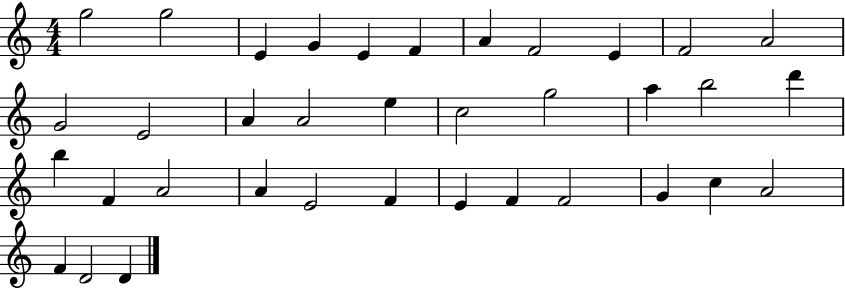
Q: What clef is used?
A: treble